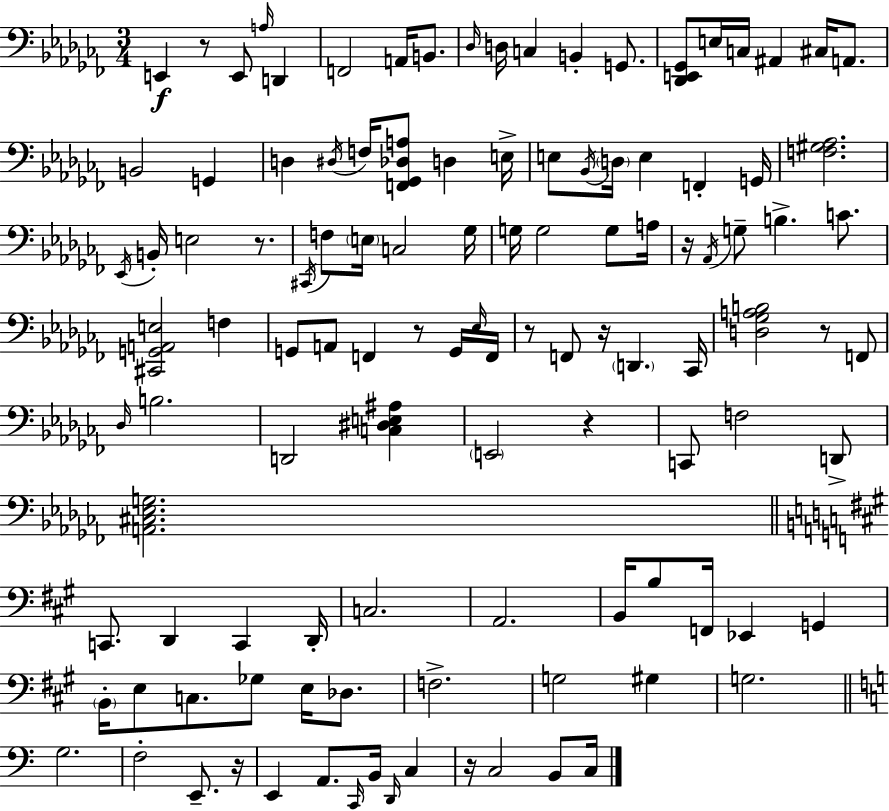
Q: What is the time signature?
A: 3/4